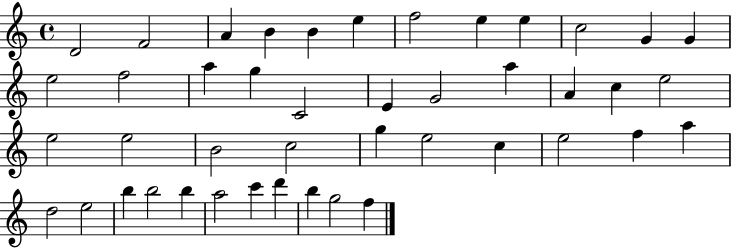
D4/h F4/h A4/q B4/q B4/q E5/q F5/h E5/q E5/q C5/h G4/q G4/q E5/h F5/h A5/q G5/q C4/h E4/q G4/h A5/q A4/q C5/q E5/h E5/h E5/h B4/h C5/h G5/q E5/h C5/q E5/h F5/q A5/q D5/h E5/h B5/q B5/h B5/q A5/h C6/q D6/q B5/q G5/h F5/q